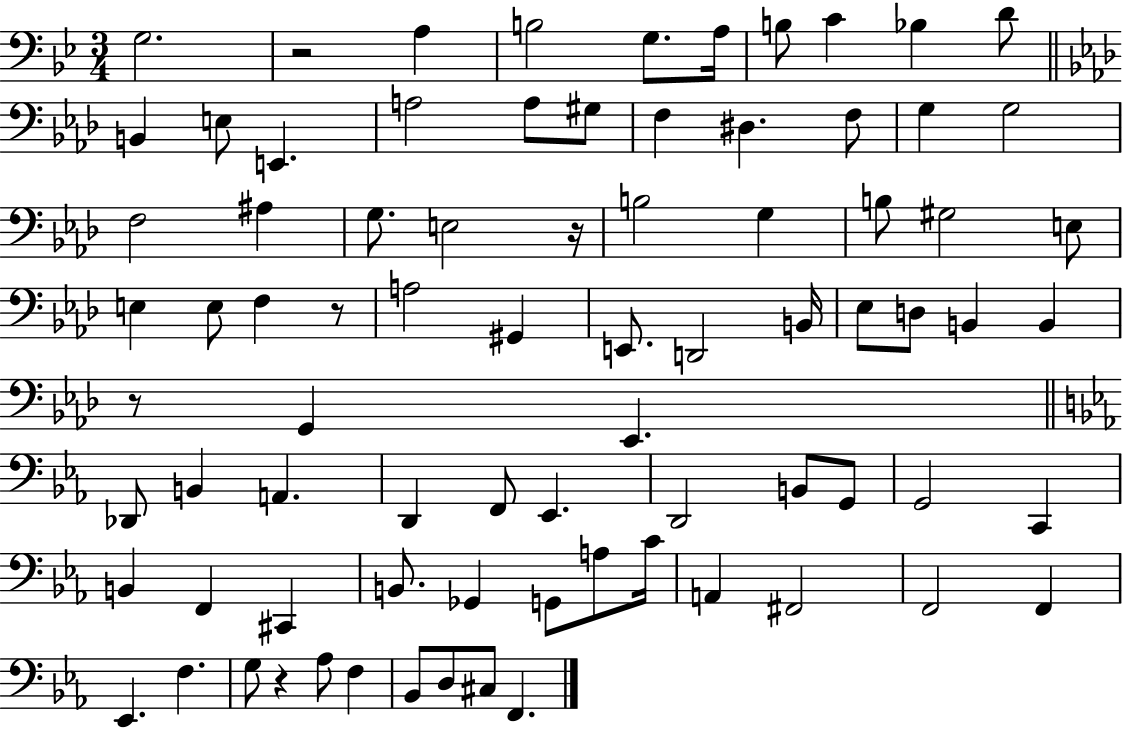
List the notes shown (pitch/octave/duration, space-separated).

G3/h. R/h A3/q B3/h G3/e. A3/s B3/e C4/q Bb3/q D4/e B2/q E3/e E2/q. A3/h A3/e G#3/e F3/q D#3/q. F3/e G3/q G3/h F3/h A#3/q G3/e. E3/h R/s B3/h G3/q B3/e G#3/h E3/e E3/q E3/e F3/q R/e A3/h G#2/q E2/e. D2/h B2/s Eb3/e D3/e B2/q B2/q R/e G2/q Eb2/q. Db2/e B2/q A2/q. D2/q F2/e Eb2/q. D2/h B2/e G2/e G2/h C2/q B2/q F2/q C#2/q B2/e. Gb2/q G2/e A3/e C4/s A2/q F#2/h F2/h F2/q Eb2/q. F3/q. G3/e R/q Ab3/e F3/q Bb2/e D3/e C#3/e F2/q.